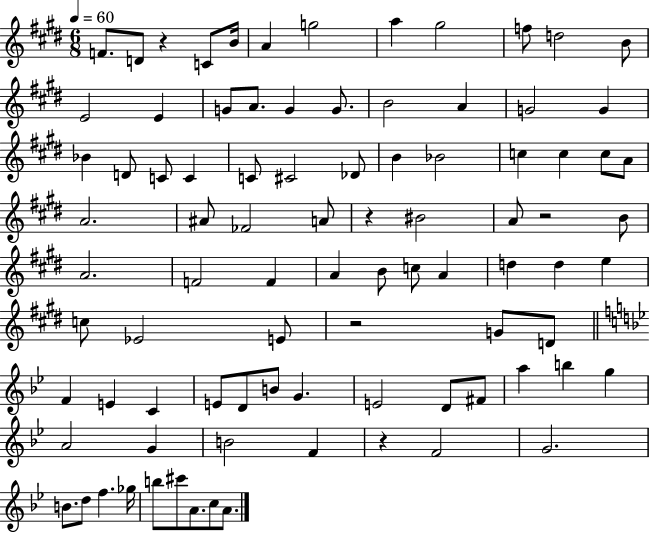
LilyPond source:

{
  \clef treble
  \numericTimeSignature
  \time 6/8
  \key e \major
  \tempo 4 = 60
  f'8. d'8 r4 c'8 b'16 | a'4 g''2 | a''4 gis''2 | f''8 d''2 b'8 | \break e'2 e'4 | g'8 a'8. g'4 g'8. | b'2 a'4 | g'2 g'4 | \break bes'4 d'8 c'8 c'4 | c'8 cis'2 des'8 | b'4 bes'2 | c''4 c''4 c''8 a'8 | \break a'2. | ais'8 fes'2 a'8 | r4 bis'2 | a'8 r2 b'8 | \break a'2. | f'2 f'4 | a'4 b'8 c''8 a'4 | d''4 d''4 e''4 | \break c''8 ees'2 e'8 | r2 g'8 d'8 | \bar "||" \break \key g \minor f'4 e'4 c'4 | e'8 d'8 b'8 g'4. | e'2 d'8 fis'8 | a''4 b''4 g''4 | \break a'2 g'4 | b'2 f'4 | r4 f'2 | g'2. | \break b'8. d''8 f''4. ges''16 | b''8 cis'''8 a'8. c''8 a'8. | \bar "|."
}